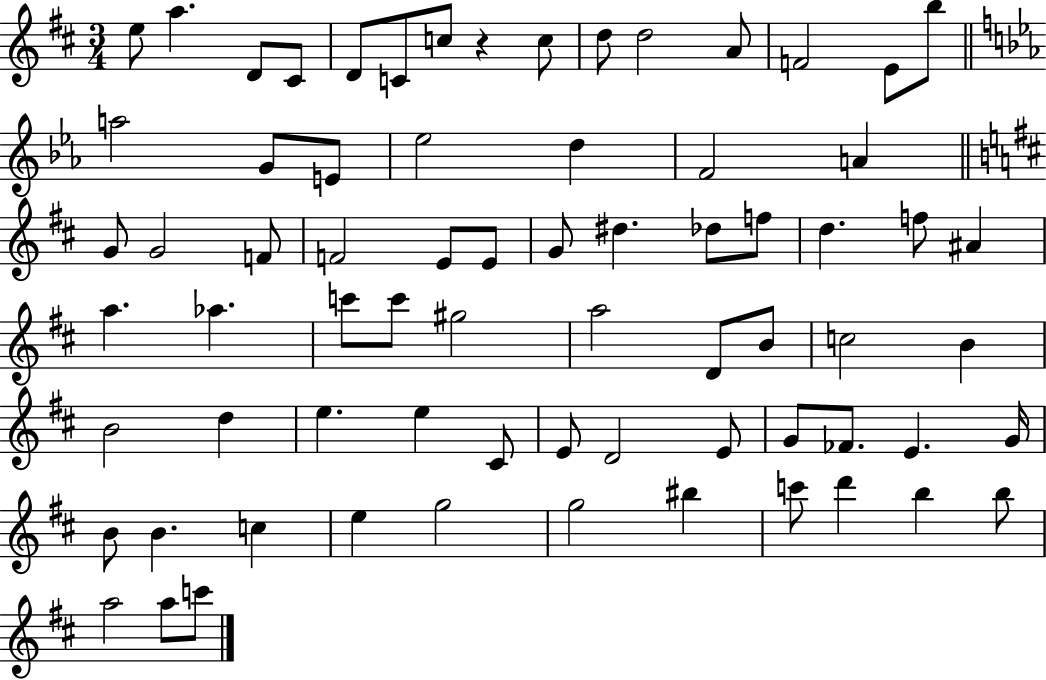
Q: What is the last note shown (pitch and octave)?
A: C6